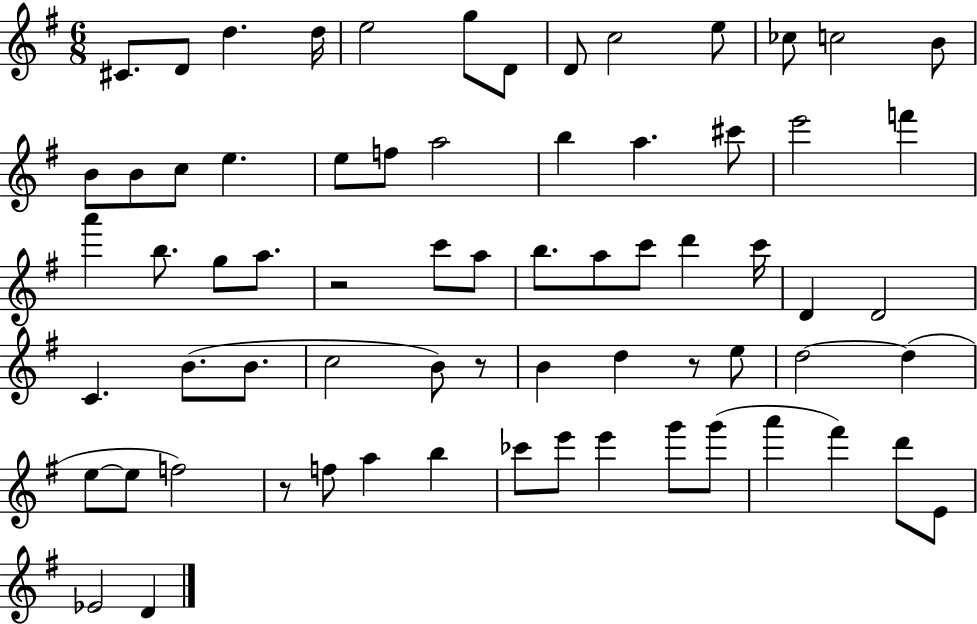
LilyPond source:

{
  \clef treble
  \numericTimeSignature
  \time 6/8
  \key g \major
  cis'8. d'8 d''4. d''16 | e''2 g''8 d'8 | d'8 c''2 e''8 | ces''8 c''2 b'8 | \break b'8 b'8 c''8 e''4. | e''8 f''8 a''2 | b''4 a''4. cis'''8 | e'''2 f'''4 | \break a'''4 b''8. g''8 a''8. | r2 c'''8 a''8 | b''8. a''8 c'''8 d'''4 c'''16 | d'4 d'2 | \break c'4. b'8.( b'8. | c''2 b'8) r8 | b'4 d''4 r8 e''8 | d''2~ d''4( | \break e''8~ e''8 f''2) | r8 f''8 a''4 b''4 | ces'''8 e'''8 e'''4 g'''8 g'''8( | a'''4 fis'''4) d'''8 e'8 | \break ees'2 d'4 | \bar "|."
}